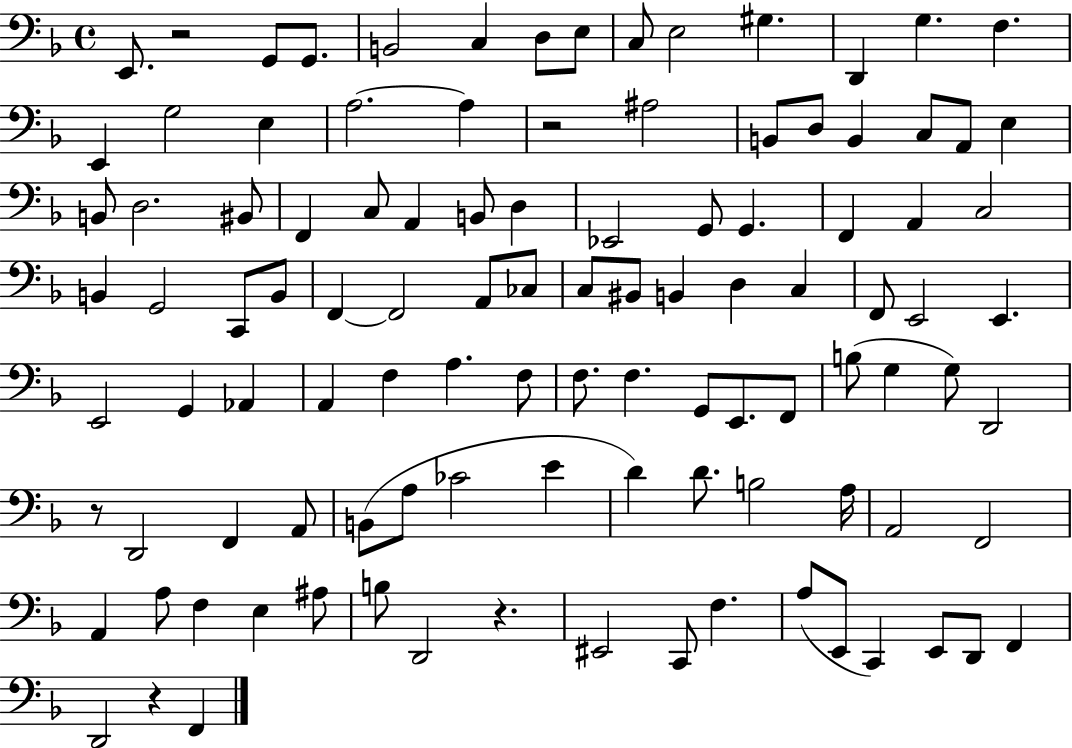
{
  \clef bass
  \time 4/4
  \defaultTimeSignature
  \key f \major
  e,8. r2 g,8 g,8. | b,2 c4 d8 e8 | c8 e2 gis4. | d,4 g4. f4. | \break e,4 g2 e4 | a2.~ a4 | r2 ais2 | b,8 d8 b,4 c8 a,8 e4 | \break b,8 d2. bis,8 | f,4 c8 a,4 b,8 d4 | ees,2 g,8 g,4. | f,4 a,4 c2 | \break b,4 g,2 c,8 b,8 | f,4~ f,2 a,8 ces8 | c8 bis,8 b,4 d4 c4 | f,8 e,2 e,4. | \break e,2 g,4 aes,4 | a,4 f4 a4. f8 | f8. f4. g,8 e,8. f,8 | b8( g4 g8) d,2 | \break r8 d,2 f,4 a,8 | b,8( a8 ces'2 e'4 | d'4) d'8. b2 a16 | a,2 f,2 | \break a,4 a8 f4 e4 ais8 | b8 d,2 r4. | eis,2 c,8 f4. | a8( e,8 c,4) e,8 d,8 f,4 | \break d,2 r4 f,4 | \bar "|."
}